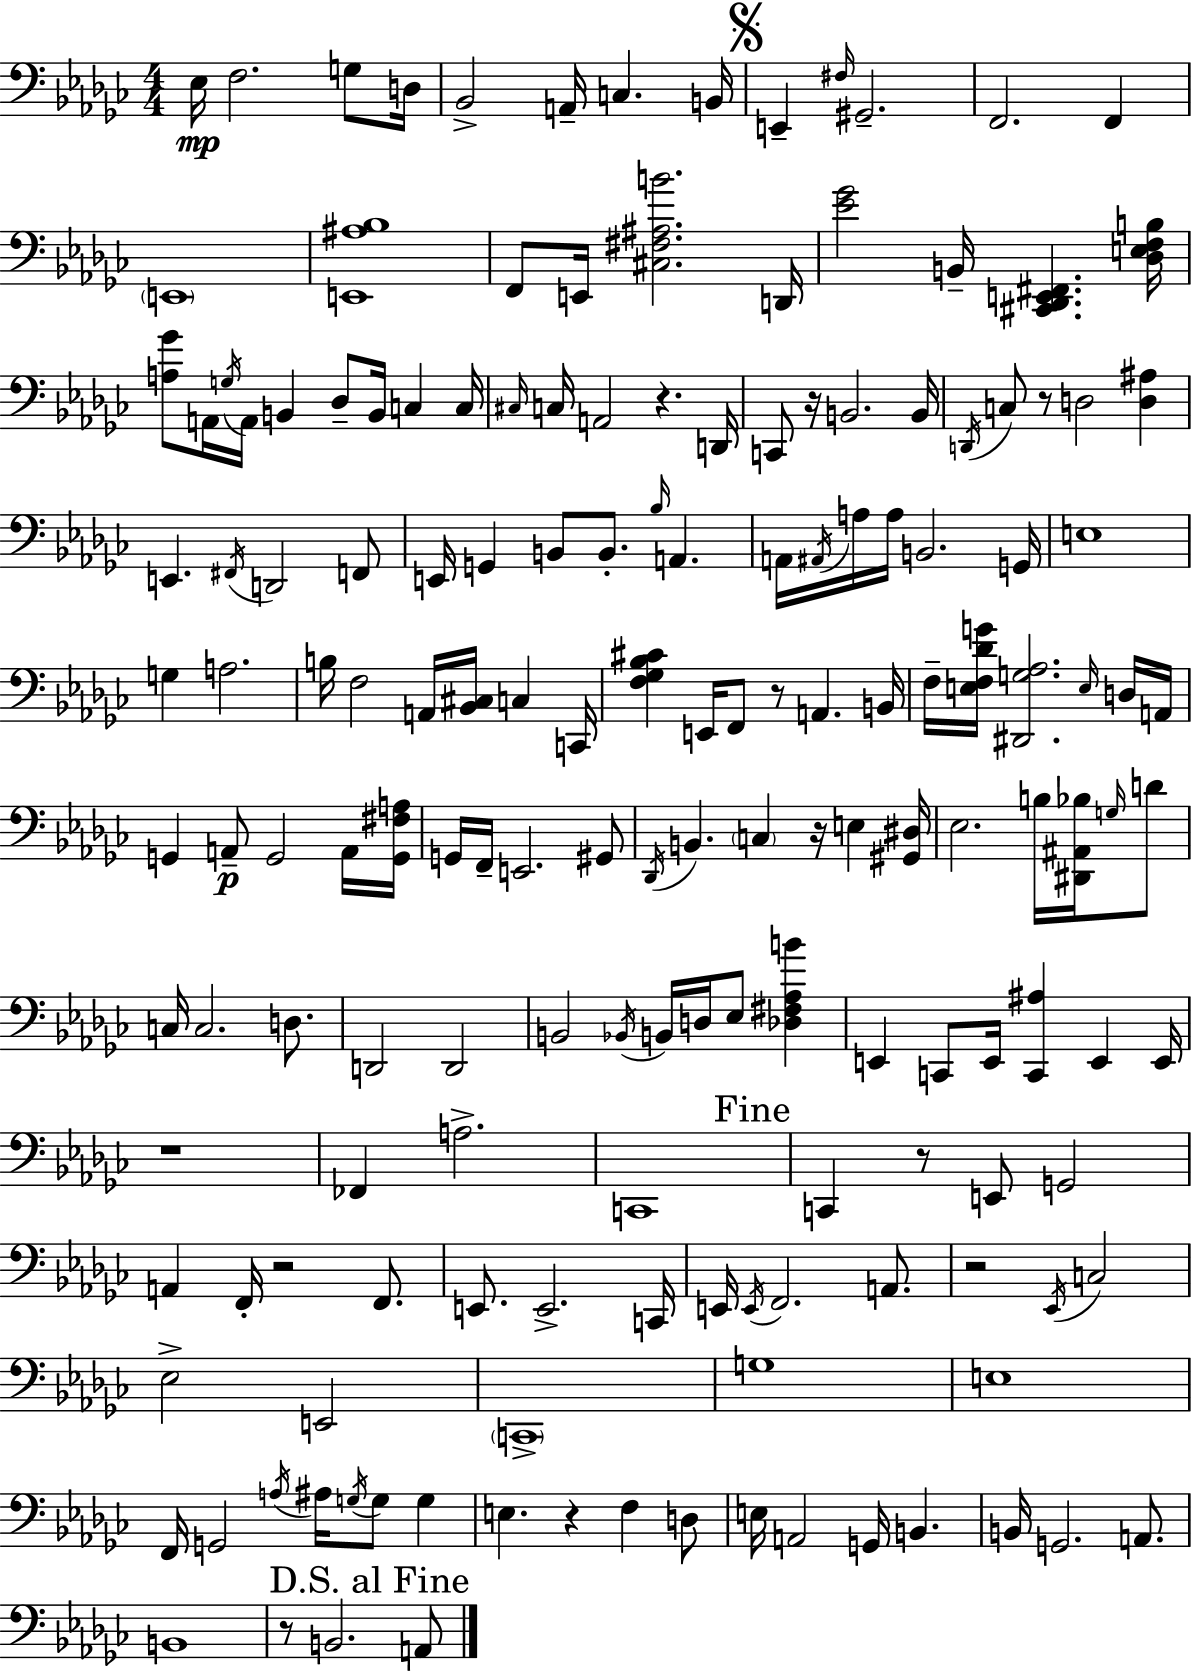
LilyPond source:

{
  \clef bass
  \numericTimeSignature
  \time 4/4
  \key ees \minor
  ees16\mp f2. g8 d16 | bes,2-> a,16-- c4. b,16 | \mark \markup { \musicglyph "scripts.segno" } e,4-- \grace { fis16 } gis,2.-- | f,2. f,4 | \break \parenthesize e,1 | <e, ais bes>1 | f,8 e,16 <cis fis ais b'>2. d,16 | <ees' ges'>2 b,16-- <cis, des, e, fis,>4. <des e f b>16 | \break <a ges'>8 a,16 \acciaccatura { g16 } a,16 b,4 des8-- b,16 c4 c16 | \grace { cis16 } c16 a,2 r4. d,16 | c,8 r16 b,2. b,16 | \acciaccatura { d,16 } c8 r8 d2 <d ais>4 | \break e,4. \acciaccatura { fis,16 } d,2 f,8 | e,16 g,4 b,8 b,8.-. \grace { bes16 } a,4. | a,16 \acciaccatura { ais,16 } a16 a16 b,2. g,16 | e1 | \break g4 a2. | b16 f2 a,16 <bes, cis>16 c4 c,16 | <f ges bes cis'>4 e,16 f,8 r8 a,4. b,16 | f16-- <e f des' g'>16 <dis, g aes>2. \grace { e16 } d16 a,16 | \break g,4 a,8--\p g,2 a,16 <g, fis a>16 | g,16 f,16-- e,2. gis,8 | \acciaccatura { des,16 } b,4. \parenthesize c4 r16 e4 <gis, dis>16 | ees2. b16 <dis, ais, bes>16 \grace { g16 } d'8 | \break c16 c2. d8. | d,2 d,2 | b,2 \acciaccatura { bes,16 } b,16 d16 ees8 <des fis aes b'>4 | e,4 c,8 e,16 <c, ais>4 e,4 e,16 | \break r1 | fes,4 a2.-> | c,1 | \once \override Score.RehearsalMark.break-visibility = #begin-of-line-invisible \once \override Score.RehearsalMark.self-alignment-X = #RIGHT \mark "Fine" c,4 r8 e,8 g,2 | \break a,4 f,16-. r2 f,8. | e,8. e,2.-> c,16 | e,16 \acciaccatura { e,16 } f,2. a,8. | r2 \acciaccatura { ees,16 } c2 | \break ees2-> e,2 | \parenthesize c,1-> | g1 | e1 | \break f,16 g,2 \acciaccatura { a16 } ais16 \acciaccatura { g16 } g8 g4 | e4. r4 f4 d8 | e16 a,2 g,16 b,4. | b,16 g,2. a,8. | \break b,1 | r8 b,2. a,8 | \once \override Score.RehearsalMark.break-visibility = #begin-of-line-invisible \once \override Score.RehearsalMark.self-alignment-X = #RIGHT \mark "D.S. al Fine" \bar "|."
}